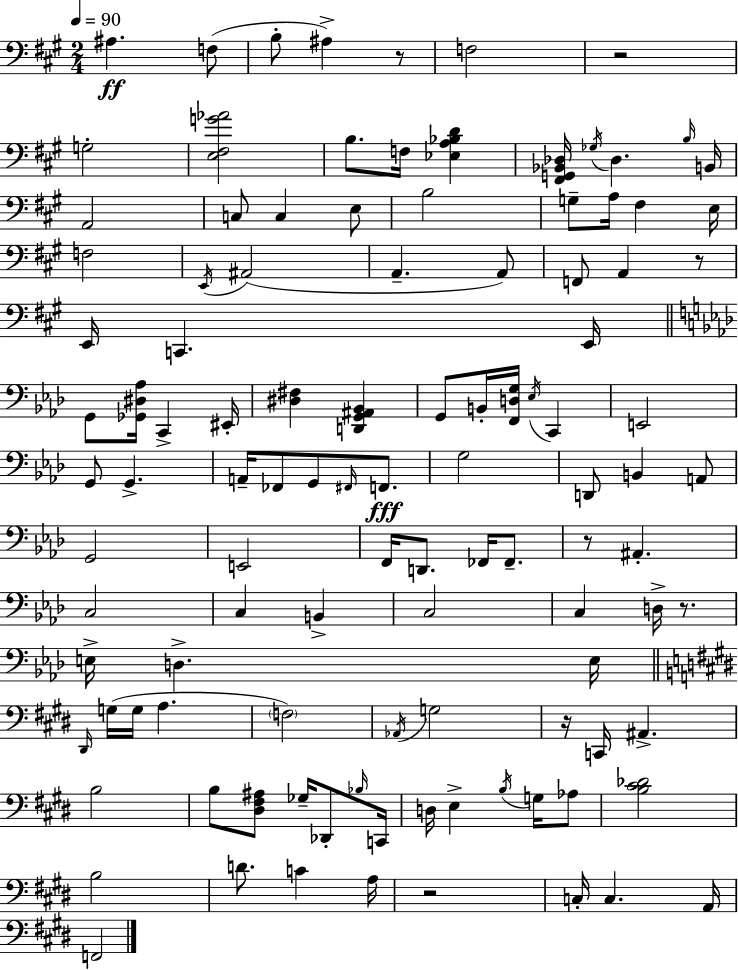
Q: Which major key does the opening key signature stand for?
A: A major